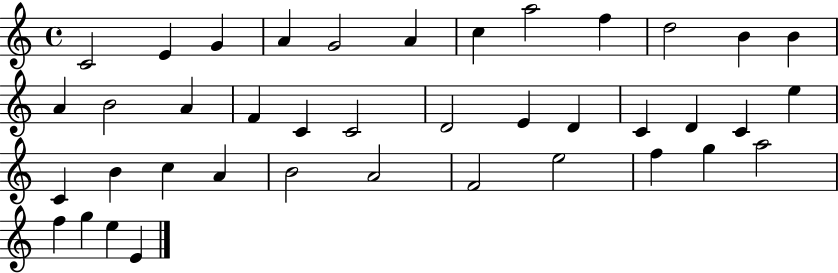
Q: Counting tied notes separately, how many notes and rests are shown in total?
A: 40